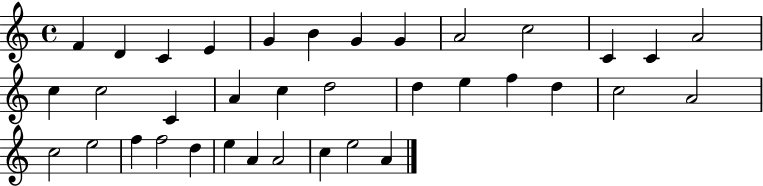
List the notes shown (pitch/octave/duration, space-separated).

F4/q D4/q C4/q E4/q G4/q B4/q G4/q G4/q A4/h C5/h C4/q C4/q A4/h C5/q C5/h C4/q A4/q C5/q D5/h D5/q E5/q F5/q D5/q C5/h A4/h C5/h E5/h F5/q F5/h D5/q E5/q A4/q A4/h C5/q E5/h A4/q